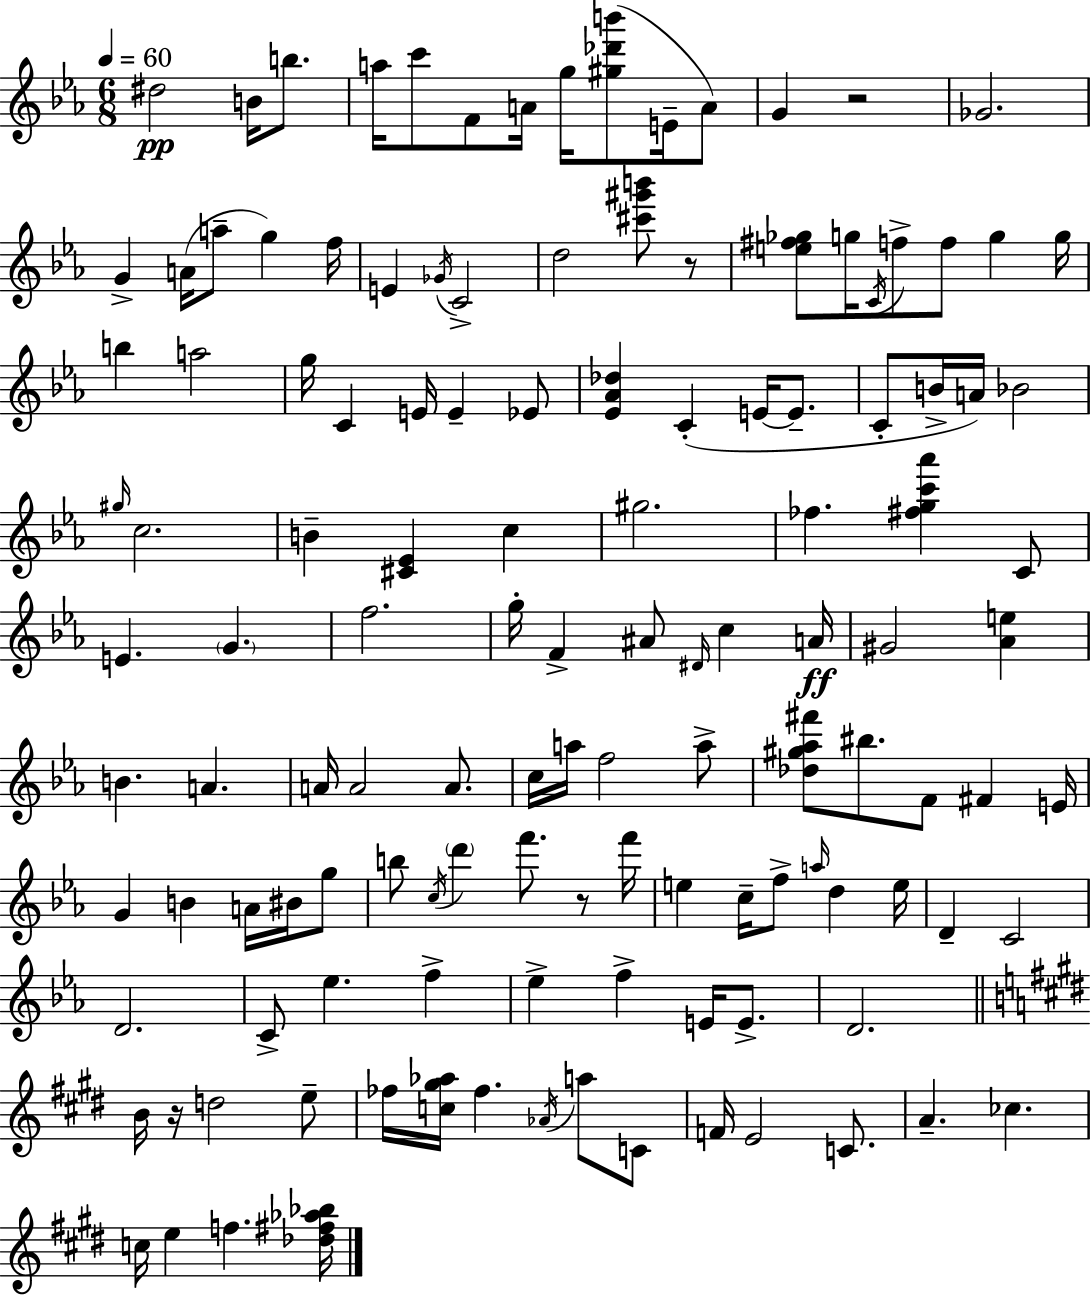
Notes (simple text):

D#5/h B4/s B5/e. A5/s C6/e F4/e A4/s G5/s [G#5,Db6,B6]/e E4/s A4/e G4/q R/h Gb4/h. G4/q A4/s A5/e G5/q F5/s E4/q {Gb4/s} C4/h D5/h [C#6,G#6,B6]/e R/e [E5,F#5,Gb5]/e G5/s {C4/s} F5/e F5/e G5/q G5/s B5/q A5/h G5/s C4/q E4/s E4/q Eb4/e [Eb4,Ab4,Db5]/q C4/q E4/s E4/e. C4/e B4/s A4/s Bb4/h {G#5/s} C5/h. B4/q [C#4,Eb4]/q C5/q G#5/h. Fb5/q. [F#5,G5,C6,Ab6]/q C4/e E4/q. G4/q. F5/h. G5/s F4/q A#4/e {D#4/s} C5/q A4/s G#4/h [Ab4,E5]/q B4/q. A4/q. A4/s A4/h A4/e. C5/s A5/s F5/h A5/e [Db5,G#5,Ab5,F#6]/e B#5/e. F4/e F#4/q E4/s G4/q B4/q A4/s B#4/s G5/e B5/e {C5/s} D6/q F6/e. R/e F6/s E5/q C5/s F5/e {A5/s} D5/q E5/s D4/q C4/h D4/h. C4/e Eb5/q. F5/q Eb5/q F5/q E4/s E4/e. D4/h. B4/s R/s D5/h E5/e Fb5/s [C5,G#5,Ab5]/s Fb5/q. {Ab4/s} A5/e C4/e F4/s E4/h C4/e. A4/q. Cb5/q. C5/s E5/q F5/q. [Db5,F#5,Ab5,Bb5]/s